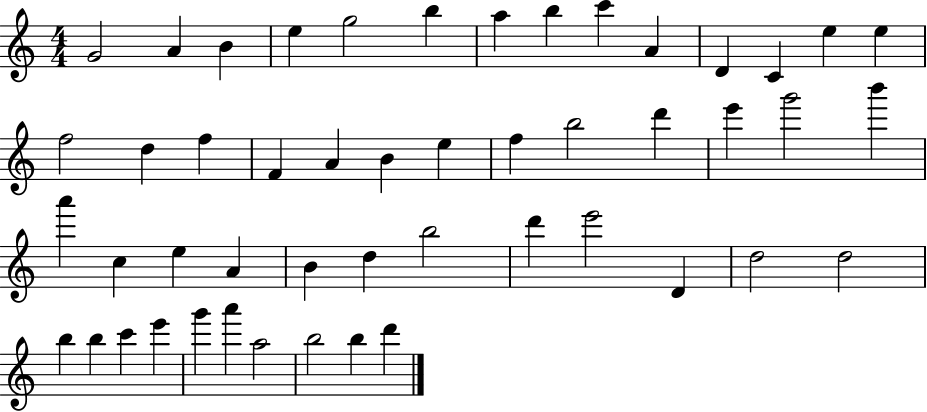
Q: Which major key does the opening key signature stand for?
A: C major